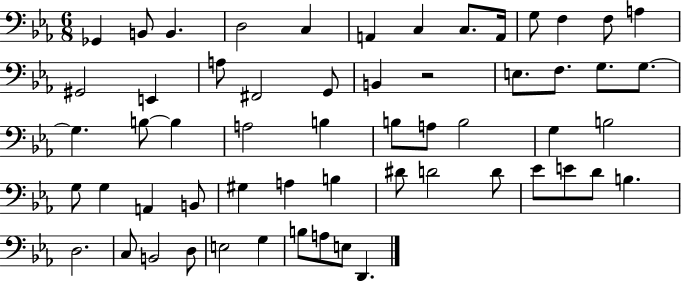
X:1
T:
M:6/8
L:1/8
K:Eb clef=bass
_G,,2 =B,, =B,,3 | D,4 C,2 | =A,,2 C,2 C,3/2 =A,,/2 | G, F,2 F, =A,2 |
^G,,4 =E,,2 | =A, ^F,,4 G,, | =B,,2 z4 | =E,3/2 F,3/2 G,3/2 G,3/2- |
G,3 =B,- =B,2 | =A,4 =B,2 | =B, =A, =B,4 | G,2 =B,4 |
G, G,2 =A,,2 =B,, | ^G,2 =A,2 =B,2 | ^D =D4 =D | E =E D =B,3 |
D,6 | C, =B,,4 D, | =E,4 G,2 | =B, =A, =E, D,,3 |]